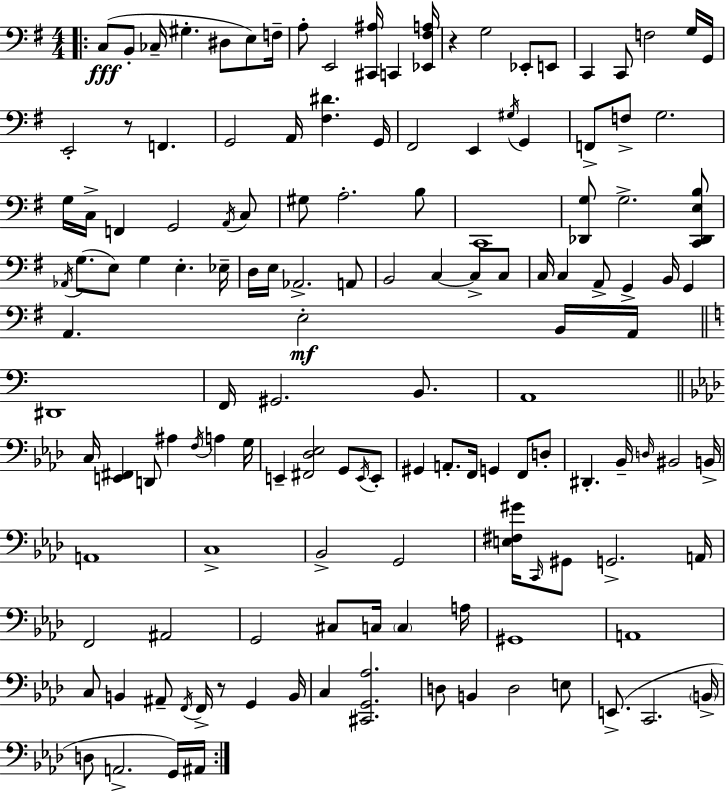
{
  \clef bass
  \numericTimeSignature
  \time 4/4
  \key e \minor
  \repeat volta 2 { \bar ".|:" c8(\fff b,8-. ces16-- gis4.-. dis8 e8) f16-- | a8-. e,2 <cis, ais>16 c,4 <ees, fis a>16 | r4 g2 ees,8-. e,8 | c,4 c,8 f2 g16 g,16 | \break e,2-. r8 f,4. | g,2 a,16 <fis dis'>4. g,16 | fis,2 e,4 \acciaccatura { gis16 } g,4 | f,8-> f8-> g2. | \break g16 c16-> f,4 g,2 \acciaccatura { a,16 } c8 | gis8 a2.-. b8 | c,1 | <des, g>8 g2.-> <c, des, e b>8 | \break \acciaccatura { aes,16 }( g8. e8) g4 e4.-. ees16-- | d16 e16 aes,2.-> a,8 | b,2 c4~ c8-> c8 | c16 c4 a,8-> g,4-> b,16 g,4 | \break a,4. e2-.\mf b,16 a,16 | \bar "||" \break \key c \major dis,1 | f,16 gis,2. b,8. | a,1 | \bar "||" \break \key aes \major c16 <e, fis,>4 d,8 ais4 \acciaccatura { f16 } a4 g16 | e,4-- <fis, des ees>2 g,8 \acciaccatura { e,16 } e,8-. | gis,4 a,8.-. f,16 g,4 f,8 d8-. | dis,4.-. bes,16-- \grace { d16 } bis,2 b,16-> | \break a,1 | c1-> | bes,2-> g,2 | <e fis gis'>16 \grace { c,16 } gis,8 g,2.-> a,16 | \break f,2 ais,2 | g,2 cis8 c16 \parenthesize c4 a16 | gis,1 | a,1 | \break c8 b,4 ais,8-- \acciaccatura { f,16 } f,16-> r8 g,4 b,16 | c4 <cis, g, aes>2. | d8 b,4 d2 e8 | e,8.->( c,2. \parenthesize b,16-> | \break d8 a,2.-> g,16) ais,16 | }
}